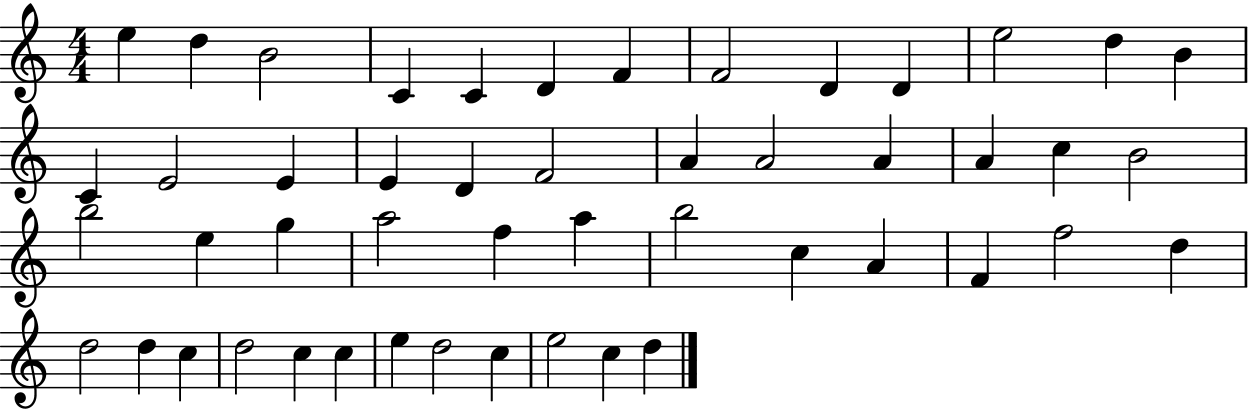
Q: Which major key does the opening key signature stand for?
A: C major